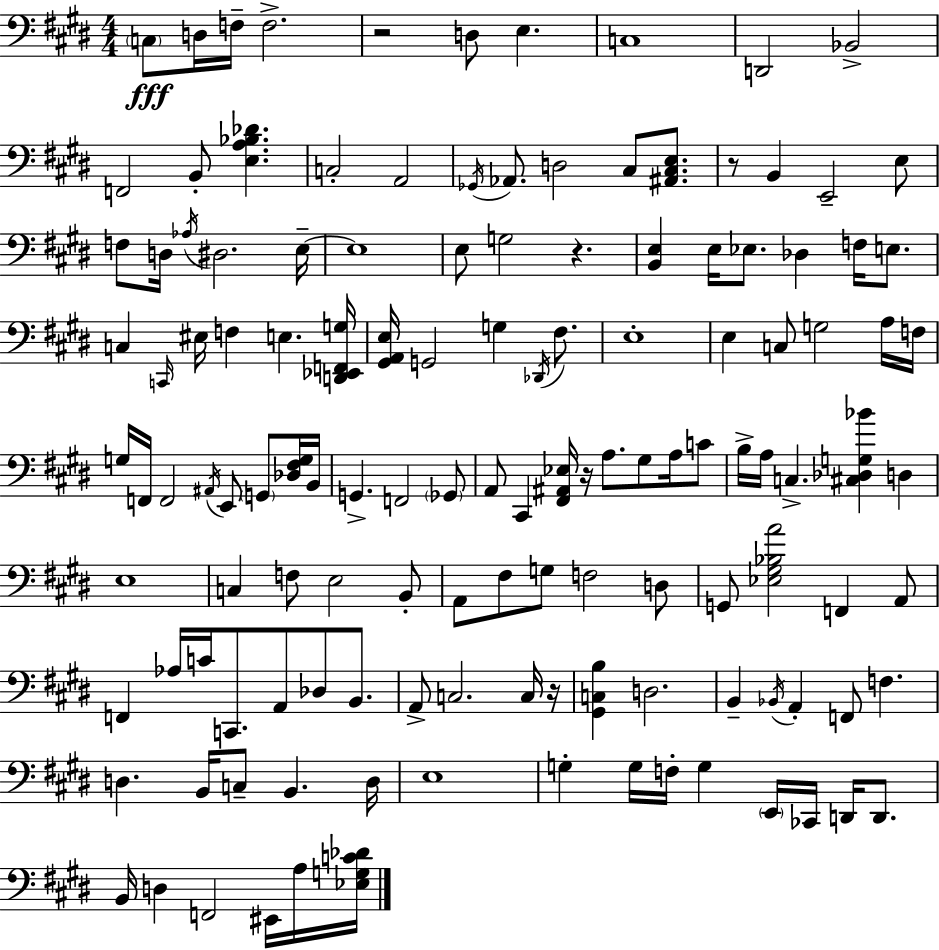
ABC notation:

X:1
T:
M:4/4
L:1/8
K:E clef=bass
!fff!=C, =D,/2 !tenuto!=F,/2 !accent!=F,6 | z4 =D, E,3 | =C,8 | =D,,4 !accent!_B,,4 |
=F,,4 .B,, [E,A,_B,_D]3 | .=C,4 A,,4 | {/_G,,/2} _A,,3/2 =D,4 C, [^A,,C,E,]3/2 | z B,,2 !tenuto!E,,4 E, |
=F, =D,/2 {/_A,/2} ^D,6 !tenuto!E,/2- | E,8 | E, =G,4 z3 | [B,,E,]2 E,/2 _E,3/2 _D,2 =F,/2 =E,3/2 |
=C,2 {=C,,/2} ^E,/2 =F,2 =E,3 [=D,,_E,,=F,,=G,]/2 | [G,,A,,E,]/2 =G,,4 =G,2 {/_D,,/2} F,3/2 | .E,8 | E,2 =C, =G,4 A,/2 =F,/2 |
=G,/2 =F,,/2 =F,,4 {/^A,,/2} E,, =G,, [_D,^F,=G,]/2 B,,/2 | !accent!=G,,3 =F,,4 _G,, | A,, C,,2 [F,,^A,,_E,]/2 z/2 =A,3/2 G, =A,/2 =C | !accent!B,/2 A,/2 !accent!=C,3 [^C,_D,=G,_B]2 =D,2 |
E,8 | =C,2 =F, E,4 .B,, | A,, F, =G, =F,4 =D, | =G,, [_E,^G,_B,A]4 =F,,2 A,, |
=F,,2 _A,/2 =C/2 =C,,3/2 =A,, _D, B,,3/2 | !accent!A,, =C,6 =C,/2 z/2 | [G,,=C,B,]2 =D,6 | !tenuto!B,,2 {/_B,,/2} .A,,2 =F,, =F,3 |
=D,3 B,,/2 !tenuto!=C, B,,3 =D,/2 | E,8 | .=G,2 =G,/2 .=F,/2 =G,2 E,,/2 _C,,/2 =D,,/2 =D,,3/2 | B,,/2 =D,2 =F,,4 ^E,,/2 A,/2 [_E,=G,=C_D]/2 |]